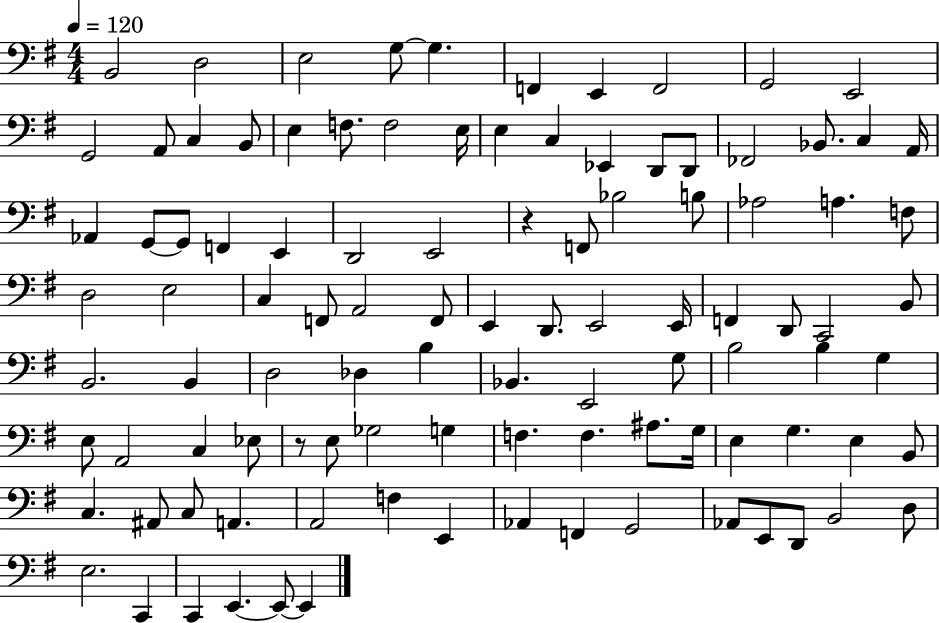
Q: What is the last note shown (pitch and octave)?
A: E2